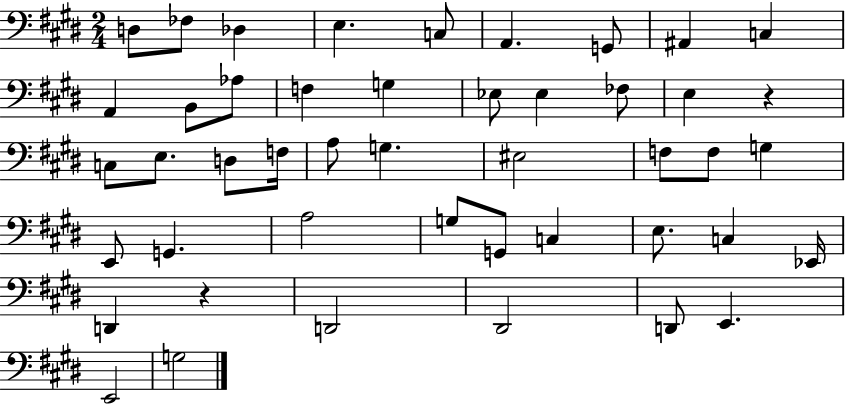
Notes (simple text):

D3/e Fb3/e Db3/q E3/q. C3/e A2/q. G2/e A#2/q C3/q A2/q B2/e Ab3/e F3/q G3/q Eb3/e Eb3/q Fb3/e E3/q R/q C3/e E3/e. D3/e F3/s A3/e G3/q. E#3/h F3/e F3/e G3/q E2/e G2/q. A3/h G3/e G2/e C3/q E3/e. C3/q Eb2/s D2/q R/q D2/h D#2/h D2/e E2/q. E2/h G3/h